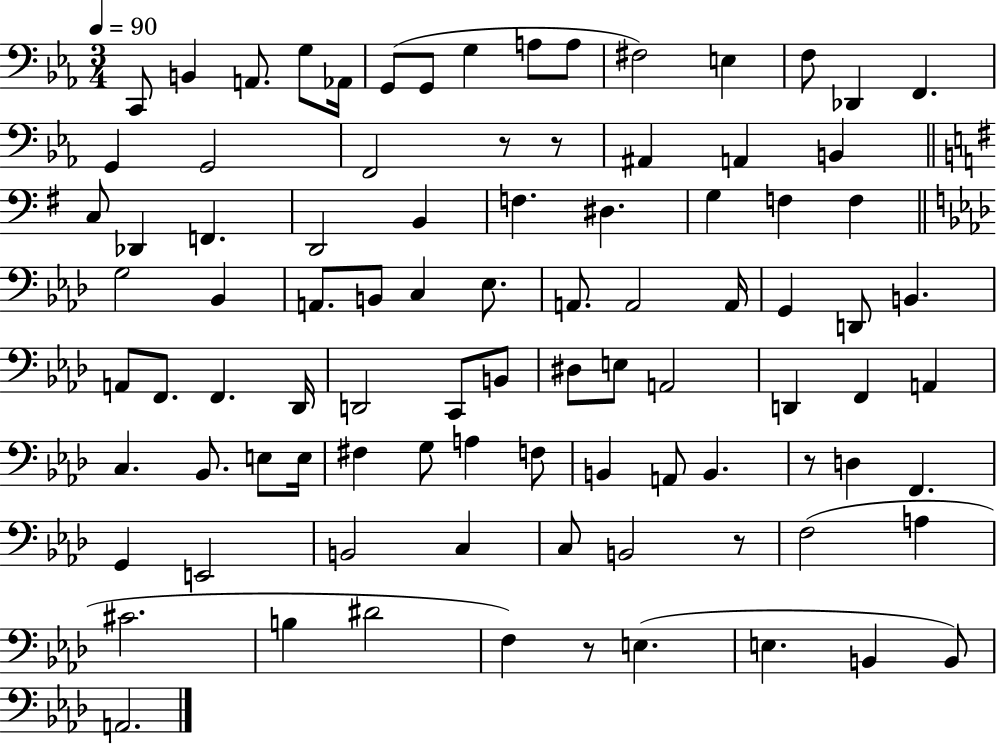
X:1
T:
M:3/4
L:1/8
Q:1/4=90
K:Eb clef=bass
C,, =B,,2 =A,,3/2 G, _A,,/2 | (G,, G,, G,2 =A, =A, | ^F,4) =E,2 | F, _D,,2 F,,3 |
G,,2 G,,4 | F,,4 z z | ^A,,2 =A,,2 =B,,2 ||
K:Em clef=bass
C, _D,,2 =F,,3 | D,,4 B,,2 | =F,3 ^D,3 | G,2 =F,2 =F,2 ||
K:Ab clef=bass
G,4 B,,2 | =A,,3/2 =B,, C,2 E,3/2 | =A,,3/2 =A,,4 =A,,/2 | G,,2 =D,, =B,,3 |
=A,, F,,3/2 F,,3 D,,/2 | =D,,4 C,, =B,, | ^D, =E, =A,,4 | =D,,2 F,,2 =A,,2 |
C,3 B,,3/2 =E, =E,/2 | ^F,2 G, =A,2 =F, | =B,,2 =A,, =B,,3 | z =D,2 F,,3 |
G,,2 =E,,4 | =B,,4 C,2 | C, =B,,4 z | (F,4 =A,2 |
^C6 | =B,2 ^D4 | F,2) z (=E,3 | =E,3 =B,,2 =B,,) |
=A,,6 |]